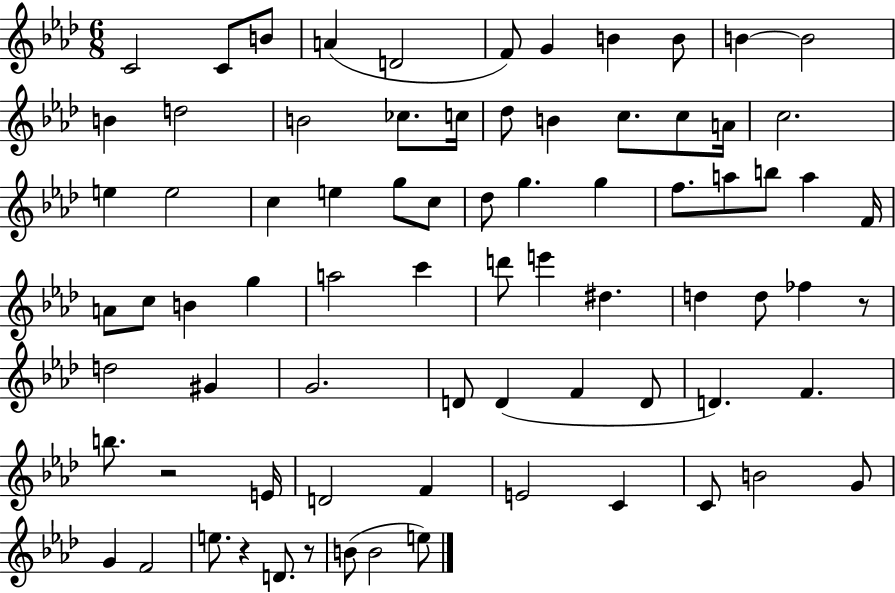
{
  \clef treble
  \numericTimeSignature
  \time 6/8
  \key aes \major
  c'2 c'8 b'8 | a'4( d'2 | f'8) g'4 b'4 b'8 | b'4~ b'2 | \break b'4 d''2 | b'2 ces''8. c''16 | des''8 b'4 c''8. c''8 a'16 | c''2. | \break e''4 e''2 | c''4 e''4 g''8 c''8 | des''8 g''4. g''4 | f''8. a''8 b''8 a''4 f'16 | \break a'8 c''8 b'4 g''4 | a''2 c'''4 | d'''8 e'''4 dis''4. | d''4 d''8 fes''4 r8 | \break d''2 gis'4 | g'2. | d'8 d'4( f'4 d'8 | d'4.) f'4. | \break b''8. r2 e'16 | d'2 f'4 | e'2 c'4 | c'8 b'2 g'8 | \break g'4 f'2 | e''8. r4 d'8. r8 | b'8( b'2 e''8) | \bar "|."
}